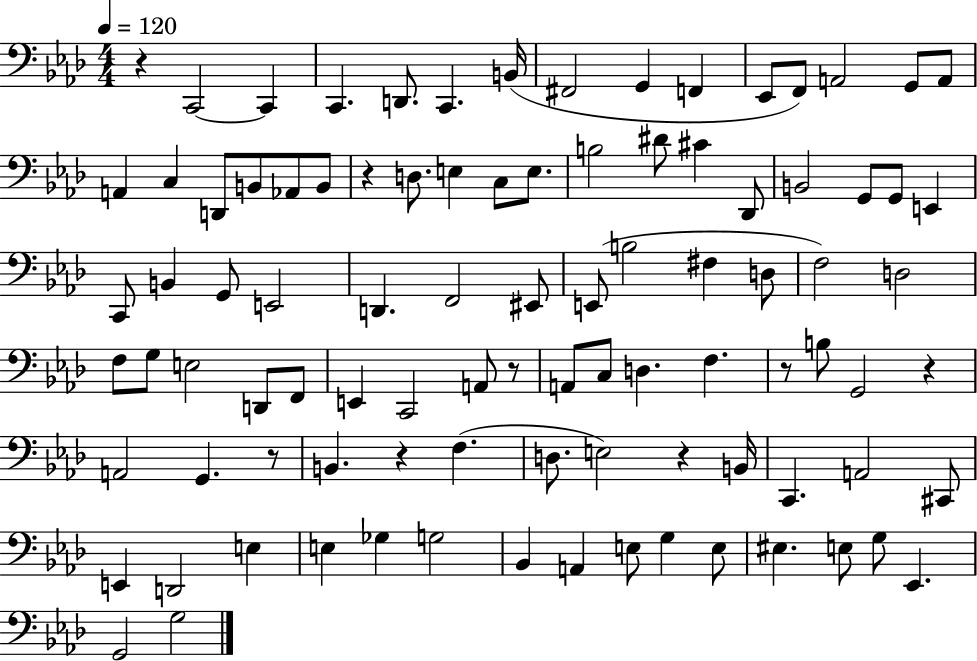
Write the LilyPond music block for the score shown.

{
  \clef bass
  \numericTimeSignature
  \time 4/4
  \key aes \major
  \tempo 4 = 120
  r4 c,2~ c,4 | c,4. d,8. c,4. b,16( | fis,2 g,4 f,4 | ees,8 f,8) a,2 g,8 a,8 | \break a,4 c4 d,8 b,8 aes,8 b,8 | r4 d8. e4 c8 e8. | b2 dis'8 cis'4 des,8 | b,2 g,8 g,8 e,4 | \break c,8 b,4 g,8 e,2 | d,4. f,2 eis,8 | e,8( b2 fis4 d8 | f2) d2 | \break f8 g8 e2 d,8 f,8 | e,4 c,2 a,8 r8 | a,8 c8 d4. f4. | r8 b8 g,2 r4 | \break a,2 g,4. r8 | b,4. r4 f4.( | d8. e2) r4 b,16 | c,4. a,2 cis,8 | \break e,4 d,2 e4 | e4 ges4 g2 | bes,4 a,4 e8 g4 e8 | eis4. e8 g8 ees,4. | \break g,2 g2 | \bar "|."
}